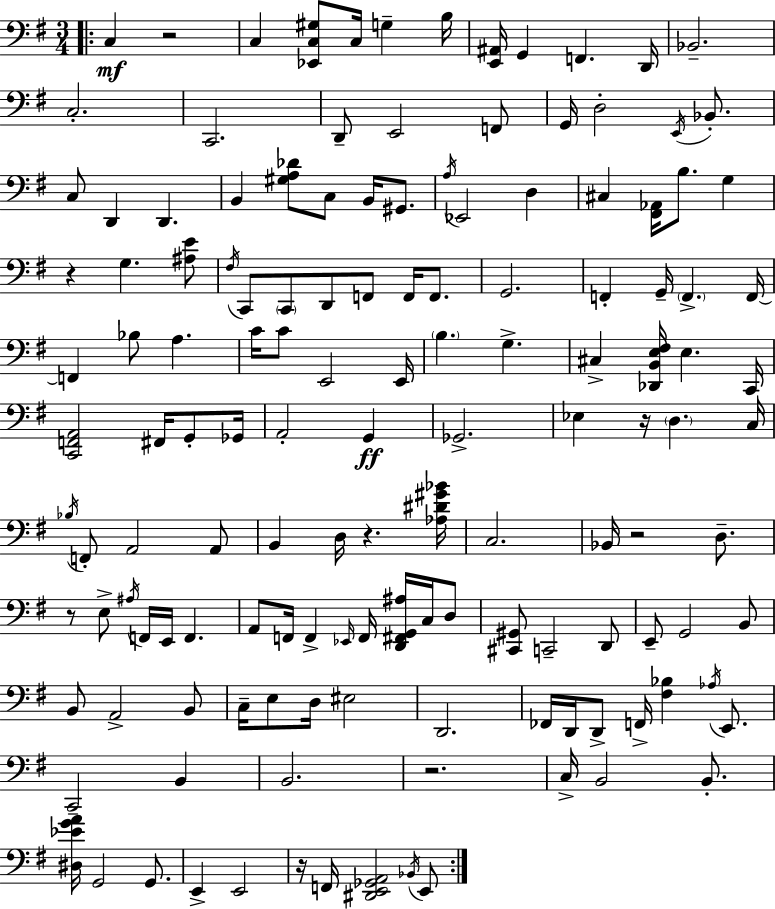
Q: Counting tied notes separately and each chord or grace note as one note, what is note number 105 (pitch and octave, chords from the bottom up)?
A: C3